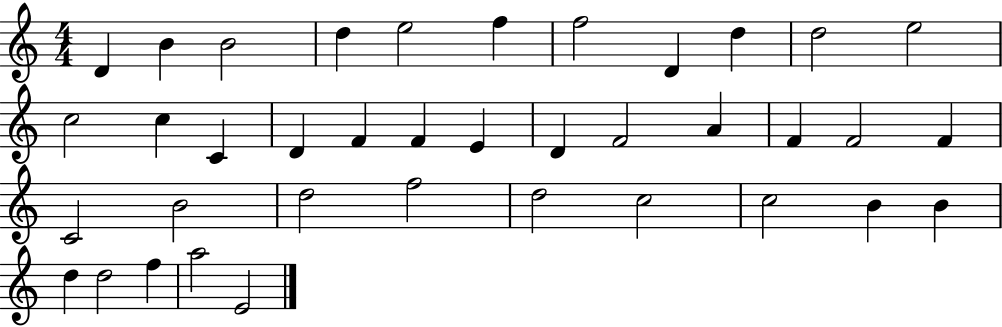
X:1
T:
M:4/4
L:1/8
K:C
D2 B2 B4 | d2 e4 f2 | f4 D2 d2 | d4 e4 |
c4 c2 C2 | D2 F2 F2 E2 | D2 F4 A2 | F2 F4 F2 |
C4 B4 | d4 f4 | d4 c4 | c4 B2 B2 |
d2 d4 f2 | a4 E4 |]